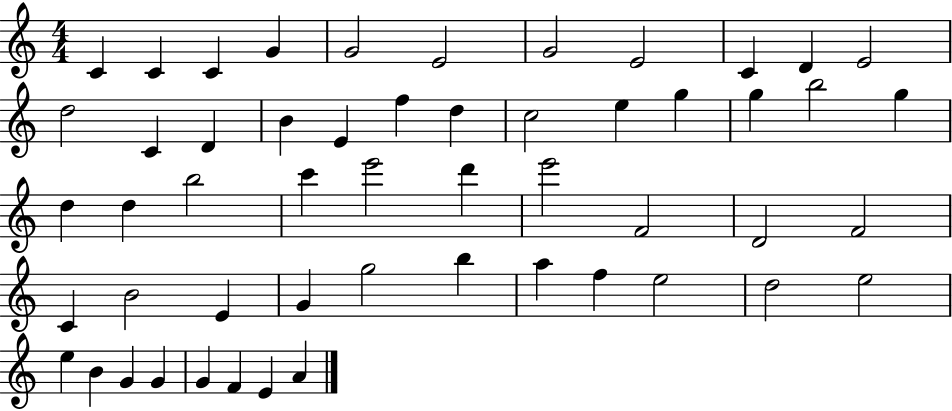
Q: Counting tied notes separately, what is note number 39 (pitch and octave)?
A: G5